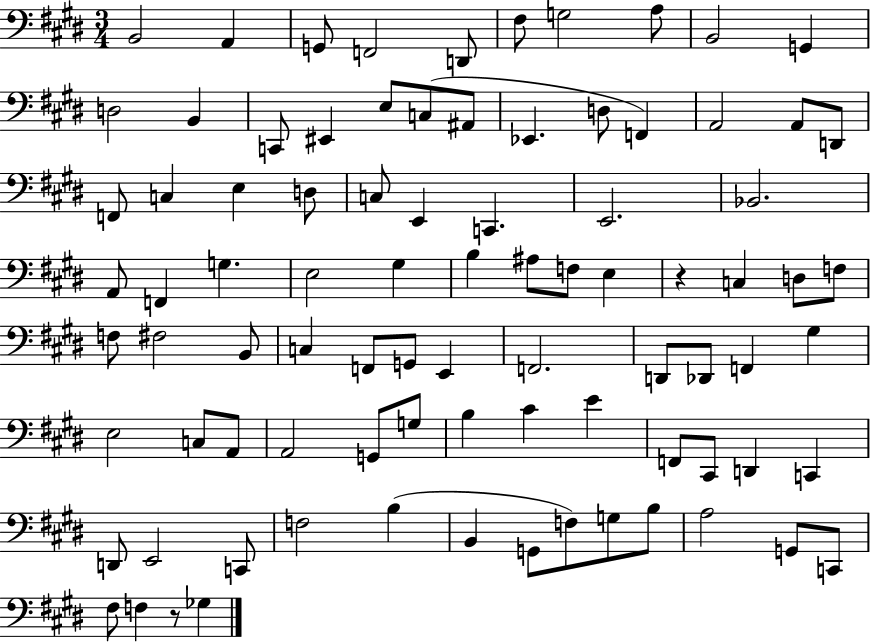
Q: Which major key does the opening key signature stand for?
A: E major